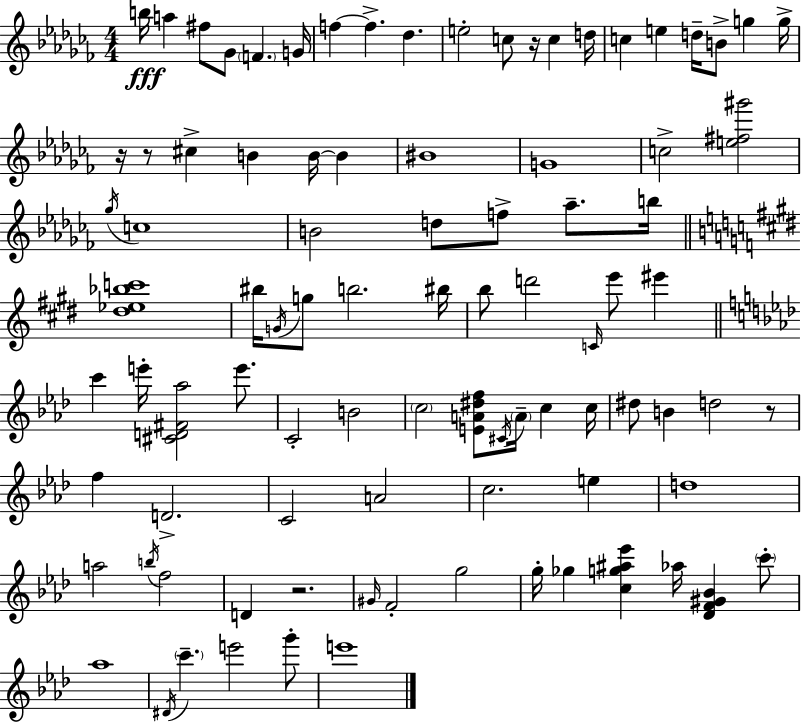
{
  \clef treble
  \numericTimeSignature
  \time 4/4
  \key aes \minor
  b''16\fff a''4 fis''8 ges'8 \parenthesize f'4. g'16 | f''4~ f''4.-> des''4. | e''2-. c''8 r16 c''4 d''16 | c''4 e''4 d''16-- b'8-> g''4 g''16-> | \break r16 r8 cis''4-> b'4 b'16~ b'4 | bis'1 | g'1 | c''2-> <e'' fis'' gis'''>2 | \break \acciaccatura { ges''16 } c''1 | b'2 d''8 f''8-> aes''8.-- b''16 | \bar "||" \break \key e \major <dis'' ees'' bes'' c'''>1 | bis''16 \acciaccatura { g'16 } g''8 b''2. bis''16 | b''8 d'''2 \grace { c'16 } e'''8 eis'''4 | \bar "||" \break \key aes \major c'''4 e'''16-. <cis' d' fis' aes''>2 e'''8. | c'2-. b'2 | \parenthesize c''2 <e' a' dis'' f''>8 \acciaccatura { cis'16 } \parenthesize a'16-- c''4 c''16 | dis''8 b'4 d''2 r8 | \break f''4 d'2.-> | c'2 a'2 | c''2. e''4 | d''1 | \break a''2 \acciaccatura { b''16 } f''2 | d'4 r2. | \grace { gis'16 } f'2-. g''2 | g''16-. ges''4 <c'' g'' ais'' ees'''>4 aes''16 <des' f' gis' bes'>4 \parenthesize c'''8-. | \break aes''1 | \acciaccatura { dis'16 } \parenthesize c'''4.-- e'''2 g'''8-. | e'''1 | \bar "|."
}